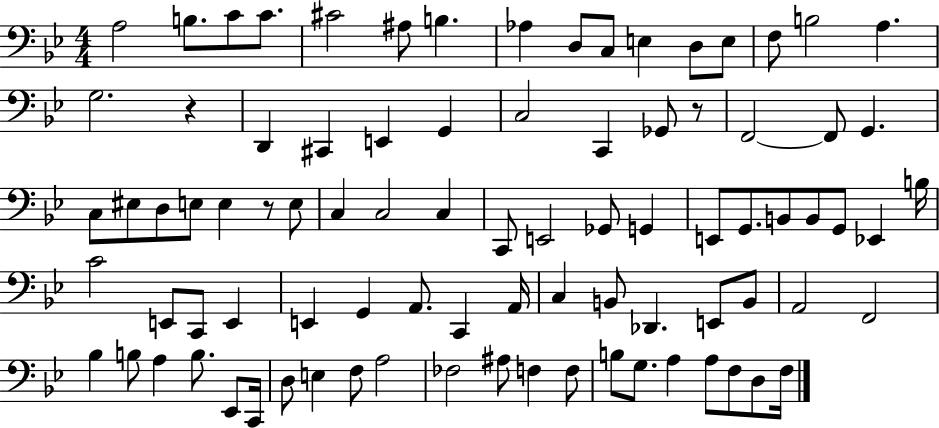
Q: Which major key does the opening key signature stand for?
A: Bb major